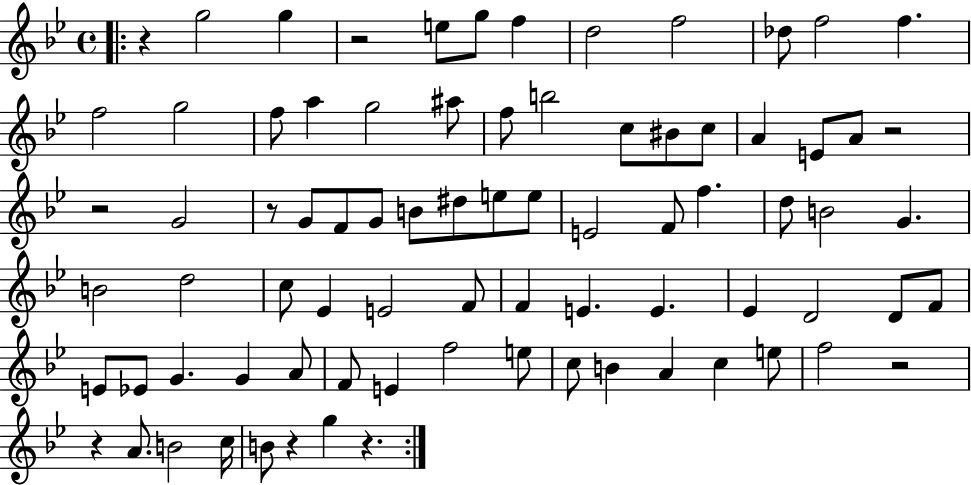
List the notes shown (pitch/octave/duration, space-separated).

R/q G5/h G5/q R/h E5/e G5/e F5/q D5/h F5/h Db5/e F5/h F5/q. F5/h G5/h F5/e A5/q G5/h A#5/e F5/e B5/h C5/e B#4/e C5/e A4/q E4/e A4/e R/h R/h G4/h R/e G4/e F4/e G4/e B4/e D#5/e E5/e E5/e E4/h F4/e F5/q. D5/e B4/h G4/q. B4/h D5/h C5/e Eb4/q E4/h F4/e F4/q E4/q. E4/q. Eb4/q D4/h D4/e F4/e E4/e Eb4/e G4/q. G4/q A4/e F4/e E4/q F5/h E5/e C5/e B4/q A4/q C5/q E5/e F5/h R/h R/q A4/e. B4/h C5/s B4/e R/q G5/q R/q.